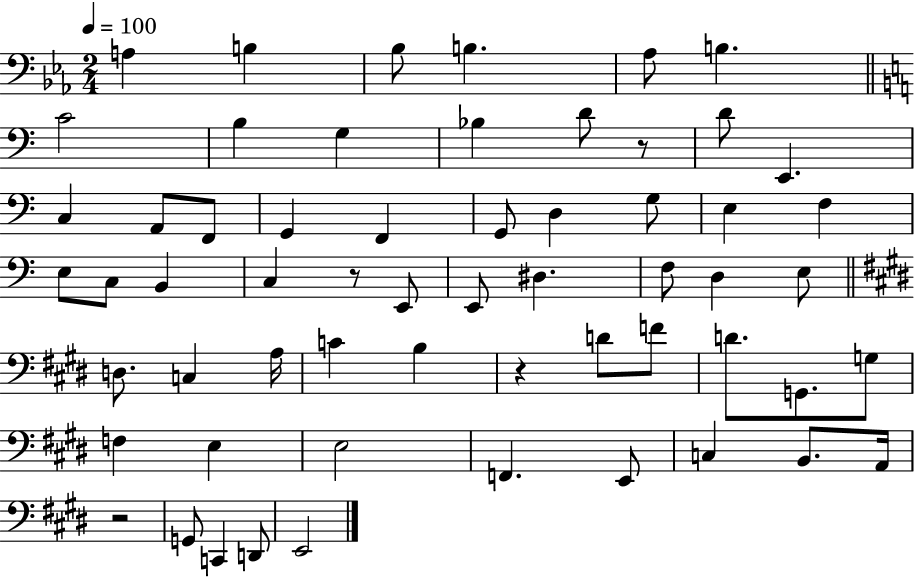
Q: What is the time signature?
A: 2/4